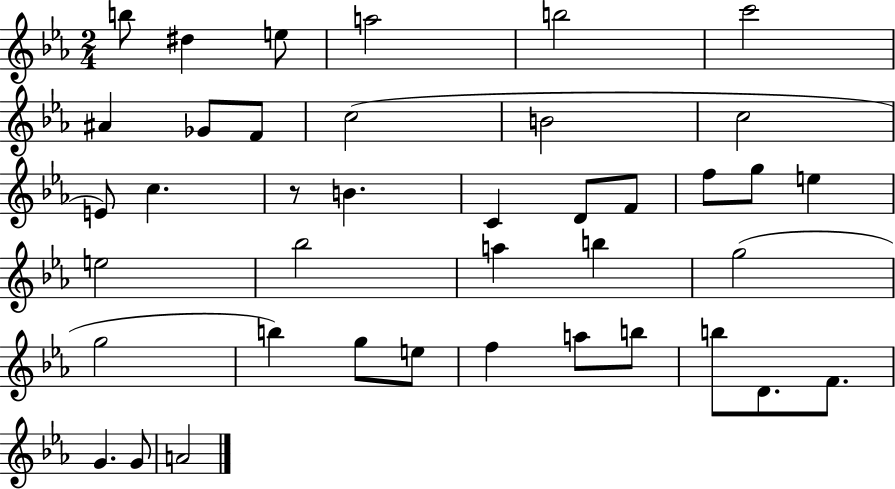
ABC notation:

X:1
T:
M:2/4
L:1/8
K:Eb
=b ^d2 =e | =a4 | =b4 | c'4 |
^A2 _G F | (c4 | =B4 | c4 |
=E) c3 | z =B3 | C2 D F | f g =e2 |
=e4 | b4 | =a2 =b2 | (g4 |
g4 | =b2) g =e | f2 =a =b | =b D3/2 F3/2 |
G3 G | =A4 |]